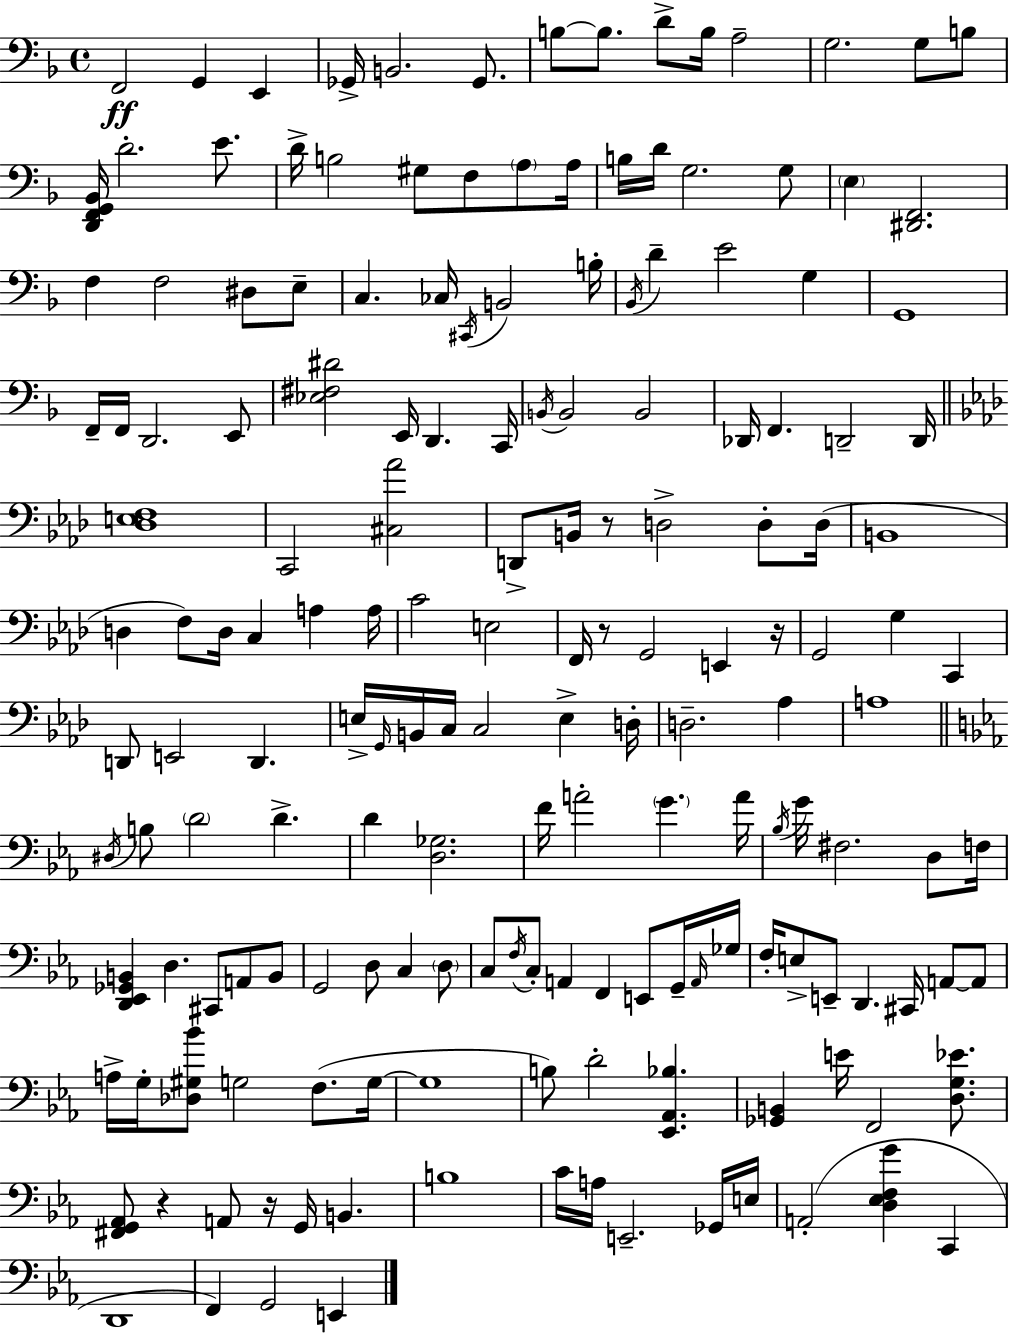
F2/h G2/q E2/q Gb2/s B2/h. Gb2/e. B3/e B3/e. D4/e B3/s A3/h G3/h. G3/e B3/e [D2,F2,G2,Bb2]/s D4/h. E4/e. D4/s B3/h G#3/e F3/e A3/e A3/s B3/s D4/s G3/h. G3/e E3/q [D#2,F2]/h. F3/q F3/h D#3/e E3/e C3/q. Cb3/s {C#2/s} B2/h B3/s {Bb2/s} D4/q E4/h G3/q G2/w F2/s F2/s D2/h. E2/e [Eb3,F#3,D#4]/h E2/s D2/q. C2/s {B2/s} B2/h B2/h Db2/s F2/q. D2/h D2/s [Db3,E3,F3]/w C2/h [C#3,Ab4]/h D2/e B2/s R/e D3/h D3/e D3/s B2/w D3/q F3/e D3/s C3/q A3/q A3/s C4/h E3/h F2/s R/e G2/h E2/q R/s G2/h G3/q C2/q D2/e E2/h D2/q. E3/s {G2/s} B2/s C3/s C3/h E3/q D3/s D3/h. Ab3/q A3/w {D#3/s} B3/e D4/h D4/q. D4/q [D3,Gb3]/h. F4/s A4/h G4/q. A4/s {Bb3/s} G4/s F#3/h. D3/e F3/s [D2,Eb2,Gb2,B2]/q D3/q. C#2/e A2/e B2/e G2/h D3/e C3/q D3/e C3/e {F3/s} C3/e A2/q F2/q E2/e G2/s {A2/s} Gb3/s F3/s E3/e E2/e D2/q. C#2/s A2/e A2/e A3/s G3/s [Db3,G#3,Bb4]/e G3/h F3/e. G3/s G3/w B3/e D4/h [Eb2,Ab2,Bb3]/q. [Gb2,B2]/q E4/s F2/h [D3,G3,Eb4]/e. [F#2,G2,Ab2]/e R/q A2/e R/s G2/s B2/q. B3/w C4/s A3/s E2/h. Gb2/s E3/s A2/h [D3,Eb3,F3,G4]/q C2/q D2/w F2/q G2/h E2/q